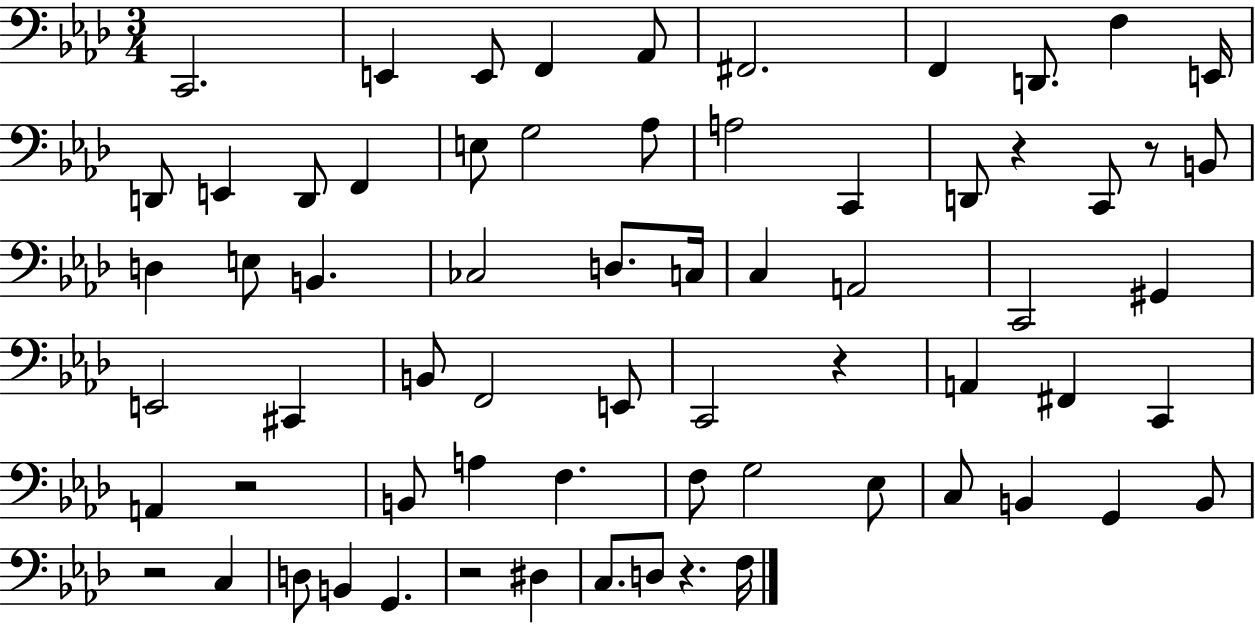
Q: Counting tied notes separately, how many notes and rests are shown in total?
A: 67